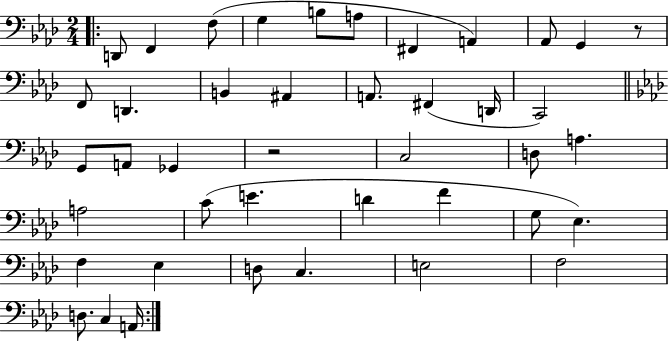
X:1
T:
M:2/4
L:1/8
K:Ab clef=bass
|: =D,, F,,2 (F, | G,2 =B, =A, | ^F,,2 =A,,2) | A,, G,,2 z |
F,, =D,,3 | =B,,2 ^A,,2 | =A,,3/2 (^F,,2 =D,,/2 | C,,4) ||
K:Ab clef=bass
G,, =A,, _G,,2 | z4 | C,4 | =D, =A,3 |
=A,4 | (C =E3 | =D2 F2 | G, E,3) |
F,2 E,2 | =D, C,3 | =E,4 | F,4 |
=D,3/2 C,2 =A,,/2 :|